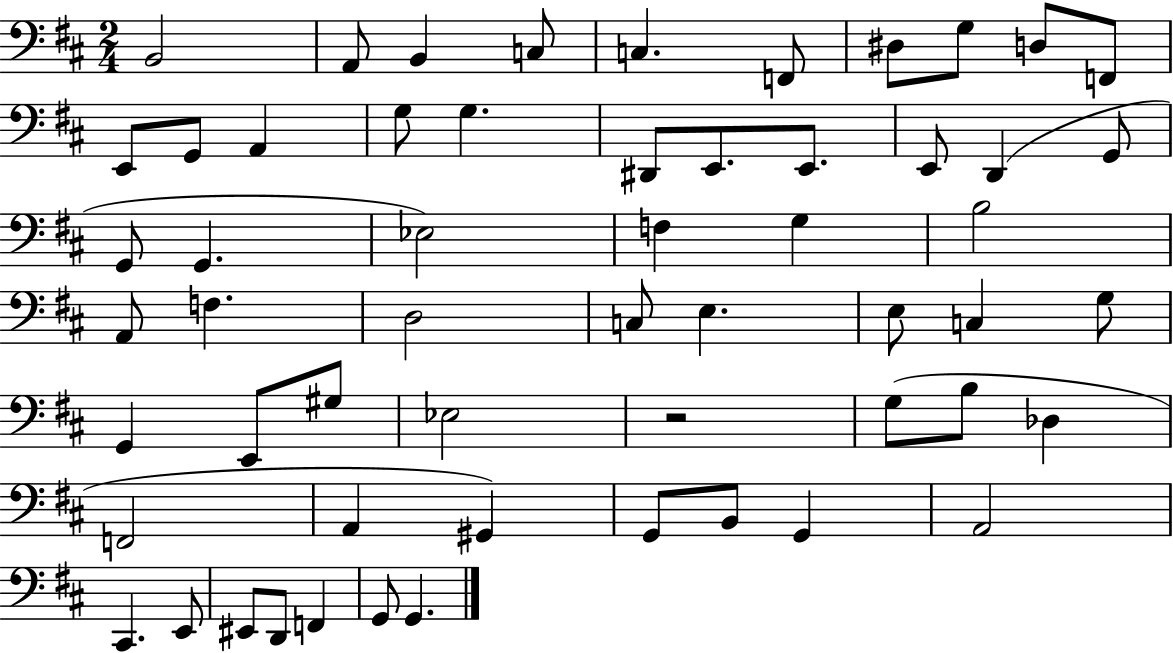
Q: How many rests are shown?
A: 1